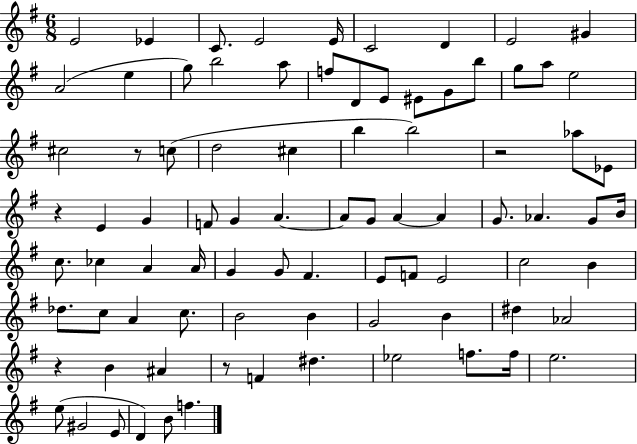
X:1
T:
M:6/8
L:1/8
K:G
E4 _E2 | C3/2 E4 E/2 | C4 D2 | E4 ^G2 |
(A4 e2 | g) b4 a | =f D E ^E G b | g a e4 |
^c4 z (=c | d4 ^c2 | b2 b4) | z4 _a _E |
z2 E2 G2 | =F G2 A3- | A G A2- A2 | G3/2 _A3 G B/2 |
c3/2 _c2 A2 A/2 | G2 G F3 | E =F E4 | c4 B2 |
_d3/2 c A2 c3/2 | B4 B2 | G4 B2 | ^d2 _A4 |
z2 B2 ^A2 | z =F2 ^d3 | _e4 =f3/2 =f/2 | e6 |
(e ^G4 E | D2) B =f3 |]